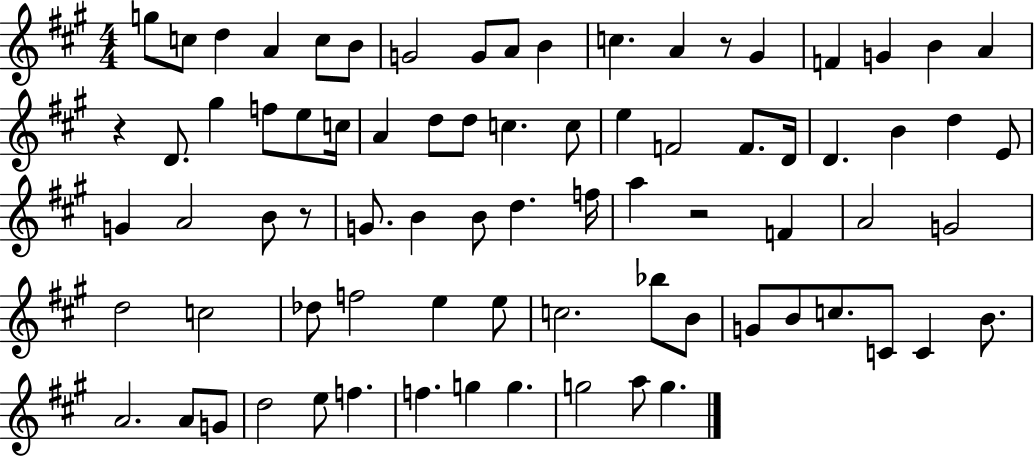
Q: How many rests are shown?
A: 4